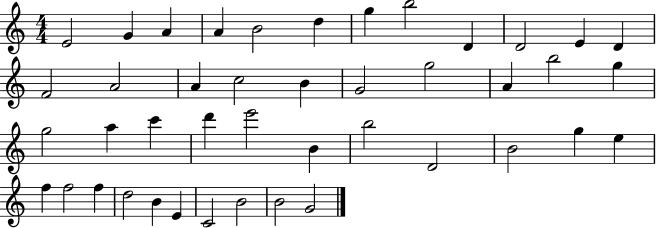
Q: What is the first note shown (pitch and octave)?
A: E4